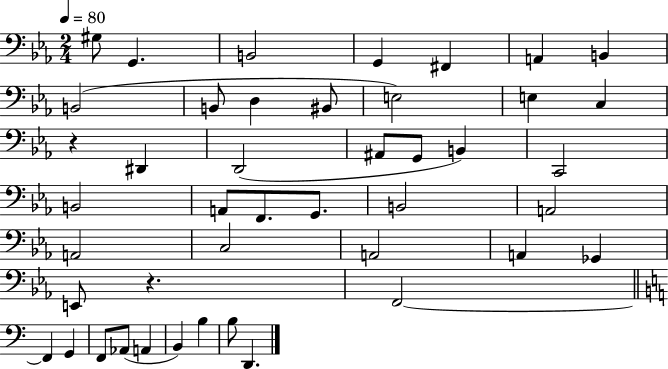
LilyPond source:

{
  \clef bass
  \numericTimeSignature
  \time 2/4
  \key ees \major
  \tempo 4 = 80
  gis8 g,4. | b,2 | g,4 fis,4 | a,4 b,4 | \break b,2( | b,8 d4 bis,8 | e2) | e4 c4 | \break r4 dis,4 | d,2( | ais,8 g,8 b,4) | c,2 | \break b,2 | a,8 f,8. g,8. | b,2 | a,2 | \break a,2 | c2 | a,2 | a,4 ges,4 | \break e,8 r4. | f,2~ | \bar "||" \break \key a \minor f,4 g,4 | f,8 aes,8( a,4 | b,4) b4 | b8 d,4. | \break \bar "|."
}